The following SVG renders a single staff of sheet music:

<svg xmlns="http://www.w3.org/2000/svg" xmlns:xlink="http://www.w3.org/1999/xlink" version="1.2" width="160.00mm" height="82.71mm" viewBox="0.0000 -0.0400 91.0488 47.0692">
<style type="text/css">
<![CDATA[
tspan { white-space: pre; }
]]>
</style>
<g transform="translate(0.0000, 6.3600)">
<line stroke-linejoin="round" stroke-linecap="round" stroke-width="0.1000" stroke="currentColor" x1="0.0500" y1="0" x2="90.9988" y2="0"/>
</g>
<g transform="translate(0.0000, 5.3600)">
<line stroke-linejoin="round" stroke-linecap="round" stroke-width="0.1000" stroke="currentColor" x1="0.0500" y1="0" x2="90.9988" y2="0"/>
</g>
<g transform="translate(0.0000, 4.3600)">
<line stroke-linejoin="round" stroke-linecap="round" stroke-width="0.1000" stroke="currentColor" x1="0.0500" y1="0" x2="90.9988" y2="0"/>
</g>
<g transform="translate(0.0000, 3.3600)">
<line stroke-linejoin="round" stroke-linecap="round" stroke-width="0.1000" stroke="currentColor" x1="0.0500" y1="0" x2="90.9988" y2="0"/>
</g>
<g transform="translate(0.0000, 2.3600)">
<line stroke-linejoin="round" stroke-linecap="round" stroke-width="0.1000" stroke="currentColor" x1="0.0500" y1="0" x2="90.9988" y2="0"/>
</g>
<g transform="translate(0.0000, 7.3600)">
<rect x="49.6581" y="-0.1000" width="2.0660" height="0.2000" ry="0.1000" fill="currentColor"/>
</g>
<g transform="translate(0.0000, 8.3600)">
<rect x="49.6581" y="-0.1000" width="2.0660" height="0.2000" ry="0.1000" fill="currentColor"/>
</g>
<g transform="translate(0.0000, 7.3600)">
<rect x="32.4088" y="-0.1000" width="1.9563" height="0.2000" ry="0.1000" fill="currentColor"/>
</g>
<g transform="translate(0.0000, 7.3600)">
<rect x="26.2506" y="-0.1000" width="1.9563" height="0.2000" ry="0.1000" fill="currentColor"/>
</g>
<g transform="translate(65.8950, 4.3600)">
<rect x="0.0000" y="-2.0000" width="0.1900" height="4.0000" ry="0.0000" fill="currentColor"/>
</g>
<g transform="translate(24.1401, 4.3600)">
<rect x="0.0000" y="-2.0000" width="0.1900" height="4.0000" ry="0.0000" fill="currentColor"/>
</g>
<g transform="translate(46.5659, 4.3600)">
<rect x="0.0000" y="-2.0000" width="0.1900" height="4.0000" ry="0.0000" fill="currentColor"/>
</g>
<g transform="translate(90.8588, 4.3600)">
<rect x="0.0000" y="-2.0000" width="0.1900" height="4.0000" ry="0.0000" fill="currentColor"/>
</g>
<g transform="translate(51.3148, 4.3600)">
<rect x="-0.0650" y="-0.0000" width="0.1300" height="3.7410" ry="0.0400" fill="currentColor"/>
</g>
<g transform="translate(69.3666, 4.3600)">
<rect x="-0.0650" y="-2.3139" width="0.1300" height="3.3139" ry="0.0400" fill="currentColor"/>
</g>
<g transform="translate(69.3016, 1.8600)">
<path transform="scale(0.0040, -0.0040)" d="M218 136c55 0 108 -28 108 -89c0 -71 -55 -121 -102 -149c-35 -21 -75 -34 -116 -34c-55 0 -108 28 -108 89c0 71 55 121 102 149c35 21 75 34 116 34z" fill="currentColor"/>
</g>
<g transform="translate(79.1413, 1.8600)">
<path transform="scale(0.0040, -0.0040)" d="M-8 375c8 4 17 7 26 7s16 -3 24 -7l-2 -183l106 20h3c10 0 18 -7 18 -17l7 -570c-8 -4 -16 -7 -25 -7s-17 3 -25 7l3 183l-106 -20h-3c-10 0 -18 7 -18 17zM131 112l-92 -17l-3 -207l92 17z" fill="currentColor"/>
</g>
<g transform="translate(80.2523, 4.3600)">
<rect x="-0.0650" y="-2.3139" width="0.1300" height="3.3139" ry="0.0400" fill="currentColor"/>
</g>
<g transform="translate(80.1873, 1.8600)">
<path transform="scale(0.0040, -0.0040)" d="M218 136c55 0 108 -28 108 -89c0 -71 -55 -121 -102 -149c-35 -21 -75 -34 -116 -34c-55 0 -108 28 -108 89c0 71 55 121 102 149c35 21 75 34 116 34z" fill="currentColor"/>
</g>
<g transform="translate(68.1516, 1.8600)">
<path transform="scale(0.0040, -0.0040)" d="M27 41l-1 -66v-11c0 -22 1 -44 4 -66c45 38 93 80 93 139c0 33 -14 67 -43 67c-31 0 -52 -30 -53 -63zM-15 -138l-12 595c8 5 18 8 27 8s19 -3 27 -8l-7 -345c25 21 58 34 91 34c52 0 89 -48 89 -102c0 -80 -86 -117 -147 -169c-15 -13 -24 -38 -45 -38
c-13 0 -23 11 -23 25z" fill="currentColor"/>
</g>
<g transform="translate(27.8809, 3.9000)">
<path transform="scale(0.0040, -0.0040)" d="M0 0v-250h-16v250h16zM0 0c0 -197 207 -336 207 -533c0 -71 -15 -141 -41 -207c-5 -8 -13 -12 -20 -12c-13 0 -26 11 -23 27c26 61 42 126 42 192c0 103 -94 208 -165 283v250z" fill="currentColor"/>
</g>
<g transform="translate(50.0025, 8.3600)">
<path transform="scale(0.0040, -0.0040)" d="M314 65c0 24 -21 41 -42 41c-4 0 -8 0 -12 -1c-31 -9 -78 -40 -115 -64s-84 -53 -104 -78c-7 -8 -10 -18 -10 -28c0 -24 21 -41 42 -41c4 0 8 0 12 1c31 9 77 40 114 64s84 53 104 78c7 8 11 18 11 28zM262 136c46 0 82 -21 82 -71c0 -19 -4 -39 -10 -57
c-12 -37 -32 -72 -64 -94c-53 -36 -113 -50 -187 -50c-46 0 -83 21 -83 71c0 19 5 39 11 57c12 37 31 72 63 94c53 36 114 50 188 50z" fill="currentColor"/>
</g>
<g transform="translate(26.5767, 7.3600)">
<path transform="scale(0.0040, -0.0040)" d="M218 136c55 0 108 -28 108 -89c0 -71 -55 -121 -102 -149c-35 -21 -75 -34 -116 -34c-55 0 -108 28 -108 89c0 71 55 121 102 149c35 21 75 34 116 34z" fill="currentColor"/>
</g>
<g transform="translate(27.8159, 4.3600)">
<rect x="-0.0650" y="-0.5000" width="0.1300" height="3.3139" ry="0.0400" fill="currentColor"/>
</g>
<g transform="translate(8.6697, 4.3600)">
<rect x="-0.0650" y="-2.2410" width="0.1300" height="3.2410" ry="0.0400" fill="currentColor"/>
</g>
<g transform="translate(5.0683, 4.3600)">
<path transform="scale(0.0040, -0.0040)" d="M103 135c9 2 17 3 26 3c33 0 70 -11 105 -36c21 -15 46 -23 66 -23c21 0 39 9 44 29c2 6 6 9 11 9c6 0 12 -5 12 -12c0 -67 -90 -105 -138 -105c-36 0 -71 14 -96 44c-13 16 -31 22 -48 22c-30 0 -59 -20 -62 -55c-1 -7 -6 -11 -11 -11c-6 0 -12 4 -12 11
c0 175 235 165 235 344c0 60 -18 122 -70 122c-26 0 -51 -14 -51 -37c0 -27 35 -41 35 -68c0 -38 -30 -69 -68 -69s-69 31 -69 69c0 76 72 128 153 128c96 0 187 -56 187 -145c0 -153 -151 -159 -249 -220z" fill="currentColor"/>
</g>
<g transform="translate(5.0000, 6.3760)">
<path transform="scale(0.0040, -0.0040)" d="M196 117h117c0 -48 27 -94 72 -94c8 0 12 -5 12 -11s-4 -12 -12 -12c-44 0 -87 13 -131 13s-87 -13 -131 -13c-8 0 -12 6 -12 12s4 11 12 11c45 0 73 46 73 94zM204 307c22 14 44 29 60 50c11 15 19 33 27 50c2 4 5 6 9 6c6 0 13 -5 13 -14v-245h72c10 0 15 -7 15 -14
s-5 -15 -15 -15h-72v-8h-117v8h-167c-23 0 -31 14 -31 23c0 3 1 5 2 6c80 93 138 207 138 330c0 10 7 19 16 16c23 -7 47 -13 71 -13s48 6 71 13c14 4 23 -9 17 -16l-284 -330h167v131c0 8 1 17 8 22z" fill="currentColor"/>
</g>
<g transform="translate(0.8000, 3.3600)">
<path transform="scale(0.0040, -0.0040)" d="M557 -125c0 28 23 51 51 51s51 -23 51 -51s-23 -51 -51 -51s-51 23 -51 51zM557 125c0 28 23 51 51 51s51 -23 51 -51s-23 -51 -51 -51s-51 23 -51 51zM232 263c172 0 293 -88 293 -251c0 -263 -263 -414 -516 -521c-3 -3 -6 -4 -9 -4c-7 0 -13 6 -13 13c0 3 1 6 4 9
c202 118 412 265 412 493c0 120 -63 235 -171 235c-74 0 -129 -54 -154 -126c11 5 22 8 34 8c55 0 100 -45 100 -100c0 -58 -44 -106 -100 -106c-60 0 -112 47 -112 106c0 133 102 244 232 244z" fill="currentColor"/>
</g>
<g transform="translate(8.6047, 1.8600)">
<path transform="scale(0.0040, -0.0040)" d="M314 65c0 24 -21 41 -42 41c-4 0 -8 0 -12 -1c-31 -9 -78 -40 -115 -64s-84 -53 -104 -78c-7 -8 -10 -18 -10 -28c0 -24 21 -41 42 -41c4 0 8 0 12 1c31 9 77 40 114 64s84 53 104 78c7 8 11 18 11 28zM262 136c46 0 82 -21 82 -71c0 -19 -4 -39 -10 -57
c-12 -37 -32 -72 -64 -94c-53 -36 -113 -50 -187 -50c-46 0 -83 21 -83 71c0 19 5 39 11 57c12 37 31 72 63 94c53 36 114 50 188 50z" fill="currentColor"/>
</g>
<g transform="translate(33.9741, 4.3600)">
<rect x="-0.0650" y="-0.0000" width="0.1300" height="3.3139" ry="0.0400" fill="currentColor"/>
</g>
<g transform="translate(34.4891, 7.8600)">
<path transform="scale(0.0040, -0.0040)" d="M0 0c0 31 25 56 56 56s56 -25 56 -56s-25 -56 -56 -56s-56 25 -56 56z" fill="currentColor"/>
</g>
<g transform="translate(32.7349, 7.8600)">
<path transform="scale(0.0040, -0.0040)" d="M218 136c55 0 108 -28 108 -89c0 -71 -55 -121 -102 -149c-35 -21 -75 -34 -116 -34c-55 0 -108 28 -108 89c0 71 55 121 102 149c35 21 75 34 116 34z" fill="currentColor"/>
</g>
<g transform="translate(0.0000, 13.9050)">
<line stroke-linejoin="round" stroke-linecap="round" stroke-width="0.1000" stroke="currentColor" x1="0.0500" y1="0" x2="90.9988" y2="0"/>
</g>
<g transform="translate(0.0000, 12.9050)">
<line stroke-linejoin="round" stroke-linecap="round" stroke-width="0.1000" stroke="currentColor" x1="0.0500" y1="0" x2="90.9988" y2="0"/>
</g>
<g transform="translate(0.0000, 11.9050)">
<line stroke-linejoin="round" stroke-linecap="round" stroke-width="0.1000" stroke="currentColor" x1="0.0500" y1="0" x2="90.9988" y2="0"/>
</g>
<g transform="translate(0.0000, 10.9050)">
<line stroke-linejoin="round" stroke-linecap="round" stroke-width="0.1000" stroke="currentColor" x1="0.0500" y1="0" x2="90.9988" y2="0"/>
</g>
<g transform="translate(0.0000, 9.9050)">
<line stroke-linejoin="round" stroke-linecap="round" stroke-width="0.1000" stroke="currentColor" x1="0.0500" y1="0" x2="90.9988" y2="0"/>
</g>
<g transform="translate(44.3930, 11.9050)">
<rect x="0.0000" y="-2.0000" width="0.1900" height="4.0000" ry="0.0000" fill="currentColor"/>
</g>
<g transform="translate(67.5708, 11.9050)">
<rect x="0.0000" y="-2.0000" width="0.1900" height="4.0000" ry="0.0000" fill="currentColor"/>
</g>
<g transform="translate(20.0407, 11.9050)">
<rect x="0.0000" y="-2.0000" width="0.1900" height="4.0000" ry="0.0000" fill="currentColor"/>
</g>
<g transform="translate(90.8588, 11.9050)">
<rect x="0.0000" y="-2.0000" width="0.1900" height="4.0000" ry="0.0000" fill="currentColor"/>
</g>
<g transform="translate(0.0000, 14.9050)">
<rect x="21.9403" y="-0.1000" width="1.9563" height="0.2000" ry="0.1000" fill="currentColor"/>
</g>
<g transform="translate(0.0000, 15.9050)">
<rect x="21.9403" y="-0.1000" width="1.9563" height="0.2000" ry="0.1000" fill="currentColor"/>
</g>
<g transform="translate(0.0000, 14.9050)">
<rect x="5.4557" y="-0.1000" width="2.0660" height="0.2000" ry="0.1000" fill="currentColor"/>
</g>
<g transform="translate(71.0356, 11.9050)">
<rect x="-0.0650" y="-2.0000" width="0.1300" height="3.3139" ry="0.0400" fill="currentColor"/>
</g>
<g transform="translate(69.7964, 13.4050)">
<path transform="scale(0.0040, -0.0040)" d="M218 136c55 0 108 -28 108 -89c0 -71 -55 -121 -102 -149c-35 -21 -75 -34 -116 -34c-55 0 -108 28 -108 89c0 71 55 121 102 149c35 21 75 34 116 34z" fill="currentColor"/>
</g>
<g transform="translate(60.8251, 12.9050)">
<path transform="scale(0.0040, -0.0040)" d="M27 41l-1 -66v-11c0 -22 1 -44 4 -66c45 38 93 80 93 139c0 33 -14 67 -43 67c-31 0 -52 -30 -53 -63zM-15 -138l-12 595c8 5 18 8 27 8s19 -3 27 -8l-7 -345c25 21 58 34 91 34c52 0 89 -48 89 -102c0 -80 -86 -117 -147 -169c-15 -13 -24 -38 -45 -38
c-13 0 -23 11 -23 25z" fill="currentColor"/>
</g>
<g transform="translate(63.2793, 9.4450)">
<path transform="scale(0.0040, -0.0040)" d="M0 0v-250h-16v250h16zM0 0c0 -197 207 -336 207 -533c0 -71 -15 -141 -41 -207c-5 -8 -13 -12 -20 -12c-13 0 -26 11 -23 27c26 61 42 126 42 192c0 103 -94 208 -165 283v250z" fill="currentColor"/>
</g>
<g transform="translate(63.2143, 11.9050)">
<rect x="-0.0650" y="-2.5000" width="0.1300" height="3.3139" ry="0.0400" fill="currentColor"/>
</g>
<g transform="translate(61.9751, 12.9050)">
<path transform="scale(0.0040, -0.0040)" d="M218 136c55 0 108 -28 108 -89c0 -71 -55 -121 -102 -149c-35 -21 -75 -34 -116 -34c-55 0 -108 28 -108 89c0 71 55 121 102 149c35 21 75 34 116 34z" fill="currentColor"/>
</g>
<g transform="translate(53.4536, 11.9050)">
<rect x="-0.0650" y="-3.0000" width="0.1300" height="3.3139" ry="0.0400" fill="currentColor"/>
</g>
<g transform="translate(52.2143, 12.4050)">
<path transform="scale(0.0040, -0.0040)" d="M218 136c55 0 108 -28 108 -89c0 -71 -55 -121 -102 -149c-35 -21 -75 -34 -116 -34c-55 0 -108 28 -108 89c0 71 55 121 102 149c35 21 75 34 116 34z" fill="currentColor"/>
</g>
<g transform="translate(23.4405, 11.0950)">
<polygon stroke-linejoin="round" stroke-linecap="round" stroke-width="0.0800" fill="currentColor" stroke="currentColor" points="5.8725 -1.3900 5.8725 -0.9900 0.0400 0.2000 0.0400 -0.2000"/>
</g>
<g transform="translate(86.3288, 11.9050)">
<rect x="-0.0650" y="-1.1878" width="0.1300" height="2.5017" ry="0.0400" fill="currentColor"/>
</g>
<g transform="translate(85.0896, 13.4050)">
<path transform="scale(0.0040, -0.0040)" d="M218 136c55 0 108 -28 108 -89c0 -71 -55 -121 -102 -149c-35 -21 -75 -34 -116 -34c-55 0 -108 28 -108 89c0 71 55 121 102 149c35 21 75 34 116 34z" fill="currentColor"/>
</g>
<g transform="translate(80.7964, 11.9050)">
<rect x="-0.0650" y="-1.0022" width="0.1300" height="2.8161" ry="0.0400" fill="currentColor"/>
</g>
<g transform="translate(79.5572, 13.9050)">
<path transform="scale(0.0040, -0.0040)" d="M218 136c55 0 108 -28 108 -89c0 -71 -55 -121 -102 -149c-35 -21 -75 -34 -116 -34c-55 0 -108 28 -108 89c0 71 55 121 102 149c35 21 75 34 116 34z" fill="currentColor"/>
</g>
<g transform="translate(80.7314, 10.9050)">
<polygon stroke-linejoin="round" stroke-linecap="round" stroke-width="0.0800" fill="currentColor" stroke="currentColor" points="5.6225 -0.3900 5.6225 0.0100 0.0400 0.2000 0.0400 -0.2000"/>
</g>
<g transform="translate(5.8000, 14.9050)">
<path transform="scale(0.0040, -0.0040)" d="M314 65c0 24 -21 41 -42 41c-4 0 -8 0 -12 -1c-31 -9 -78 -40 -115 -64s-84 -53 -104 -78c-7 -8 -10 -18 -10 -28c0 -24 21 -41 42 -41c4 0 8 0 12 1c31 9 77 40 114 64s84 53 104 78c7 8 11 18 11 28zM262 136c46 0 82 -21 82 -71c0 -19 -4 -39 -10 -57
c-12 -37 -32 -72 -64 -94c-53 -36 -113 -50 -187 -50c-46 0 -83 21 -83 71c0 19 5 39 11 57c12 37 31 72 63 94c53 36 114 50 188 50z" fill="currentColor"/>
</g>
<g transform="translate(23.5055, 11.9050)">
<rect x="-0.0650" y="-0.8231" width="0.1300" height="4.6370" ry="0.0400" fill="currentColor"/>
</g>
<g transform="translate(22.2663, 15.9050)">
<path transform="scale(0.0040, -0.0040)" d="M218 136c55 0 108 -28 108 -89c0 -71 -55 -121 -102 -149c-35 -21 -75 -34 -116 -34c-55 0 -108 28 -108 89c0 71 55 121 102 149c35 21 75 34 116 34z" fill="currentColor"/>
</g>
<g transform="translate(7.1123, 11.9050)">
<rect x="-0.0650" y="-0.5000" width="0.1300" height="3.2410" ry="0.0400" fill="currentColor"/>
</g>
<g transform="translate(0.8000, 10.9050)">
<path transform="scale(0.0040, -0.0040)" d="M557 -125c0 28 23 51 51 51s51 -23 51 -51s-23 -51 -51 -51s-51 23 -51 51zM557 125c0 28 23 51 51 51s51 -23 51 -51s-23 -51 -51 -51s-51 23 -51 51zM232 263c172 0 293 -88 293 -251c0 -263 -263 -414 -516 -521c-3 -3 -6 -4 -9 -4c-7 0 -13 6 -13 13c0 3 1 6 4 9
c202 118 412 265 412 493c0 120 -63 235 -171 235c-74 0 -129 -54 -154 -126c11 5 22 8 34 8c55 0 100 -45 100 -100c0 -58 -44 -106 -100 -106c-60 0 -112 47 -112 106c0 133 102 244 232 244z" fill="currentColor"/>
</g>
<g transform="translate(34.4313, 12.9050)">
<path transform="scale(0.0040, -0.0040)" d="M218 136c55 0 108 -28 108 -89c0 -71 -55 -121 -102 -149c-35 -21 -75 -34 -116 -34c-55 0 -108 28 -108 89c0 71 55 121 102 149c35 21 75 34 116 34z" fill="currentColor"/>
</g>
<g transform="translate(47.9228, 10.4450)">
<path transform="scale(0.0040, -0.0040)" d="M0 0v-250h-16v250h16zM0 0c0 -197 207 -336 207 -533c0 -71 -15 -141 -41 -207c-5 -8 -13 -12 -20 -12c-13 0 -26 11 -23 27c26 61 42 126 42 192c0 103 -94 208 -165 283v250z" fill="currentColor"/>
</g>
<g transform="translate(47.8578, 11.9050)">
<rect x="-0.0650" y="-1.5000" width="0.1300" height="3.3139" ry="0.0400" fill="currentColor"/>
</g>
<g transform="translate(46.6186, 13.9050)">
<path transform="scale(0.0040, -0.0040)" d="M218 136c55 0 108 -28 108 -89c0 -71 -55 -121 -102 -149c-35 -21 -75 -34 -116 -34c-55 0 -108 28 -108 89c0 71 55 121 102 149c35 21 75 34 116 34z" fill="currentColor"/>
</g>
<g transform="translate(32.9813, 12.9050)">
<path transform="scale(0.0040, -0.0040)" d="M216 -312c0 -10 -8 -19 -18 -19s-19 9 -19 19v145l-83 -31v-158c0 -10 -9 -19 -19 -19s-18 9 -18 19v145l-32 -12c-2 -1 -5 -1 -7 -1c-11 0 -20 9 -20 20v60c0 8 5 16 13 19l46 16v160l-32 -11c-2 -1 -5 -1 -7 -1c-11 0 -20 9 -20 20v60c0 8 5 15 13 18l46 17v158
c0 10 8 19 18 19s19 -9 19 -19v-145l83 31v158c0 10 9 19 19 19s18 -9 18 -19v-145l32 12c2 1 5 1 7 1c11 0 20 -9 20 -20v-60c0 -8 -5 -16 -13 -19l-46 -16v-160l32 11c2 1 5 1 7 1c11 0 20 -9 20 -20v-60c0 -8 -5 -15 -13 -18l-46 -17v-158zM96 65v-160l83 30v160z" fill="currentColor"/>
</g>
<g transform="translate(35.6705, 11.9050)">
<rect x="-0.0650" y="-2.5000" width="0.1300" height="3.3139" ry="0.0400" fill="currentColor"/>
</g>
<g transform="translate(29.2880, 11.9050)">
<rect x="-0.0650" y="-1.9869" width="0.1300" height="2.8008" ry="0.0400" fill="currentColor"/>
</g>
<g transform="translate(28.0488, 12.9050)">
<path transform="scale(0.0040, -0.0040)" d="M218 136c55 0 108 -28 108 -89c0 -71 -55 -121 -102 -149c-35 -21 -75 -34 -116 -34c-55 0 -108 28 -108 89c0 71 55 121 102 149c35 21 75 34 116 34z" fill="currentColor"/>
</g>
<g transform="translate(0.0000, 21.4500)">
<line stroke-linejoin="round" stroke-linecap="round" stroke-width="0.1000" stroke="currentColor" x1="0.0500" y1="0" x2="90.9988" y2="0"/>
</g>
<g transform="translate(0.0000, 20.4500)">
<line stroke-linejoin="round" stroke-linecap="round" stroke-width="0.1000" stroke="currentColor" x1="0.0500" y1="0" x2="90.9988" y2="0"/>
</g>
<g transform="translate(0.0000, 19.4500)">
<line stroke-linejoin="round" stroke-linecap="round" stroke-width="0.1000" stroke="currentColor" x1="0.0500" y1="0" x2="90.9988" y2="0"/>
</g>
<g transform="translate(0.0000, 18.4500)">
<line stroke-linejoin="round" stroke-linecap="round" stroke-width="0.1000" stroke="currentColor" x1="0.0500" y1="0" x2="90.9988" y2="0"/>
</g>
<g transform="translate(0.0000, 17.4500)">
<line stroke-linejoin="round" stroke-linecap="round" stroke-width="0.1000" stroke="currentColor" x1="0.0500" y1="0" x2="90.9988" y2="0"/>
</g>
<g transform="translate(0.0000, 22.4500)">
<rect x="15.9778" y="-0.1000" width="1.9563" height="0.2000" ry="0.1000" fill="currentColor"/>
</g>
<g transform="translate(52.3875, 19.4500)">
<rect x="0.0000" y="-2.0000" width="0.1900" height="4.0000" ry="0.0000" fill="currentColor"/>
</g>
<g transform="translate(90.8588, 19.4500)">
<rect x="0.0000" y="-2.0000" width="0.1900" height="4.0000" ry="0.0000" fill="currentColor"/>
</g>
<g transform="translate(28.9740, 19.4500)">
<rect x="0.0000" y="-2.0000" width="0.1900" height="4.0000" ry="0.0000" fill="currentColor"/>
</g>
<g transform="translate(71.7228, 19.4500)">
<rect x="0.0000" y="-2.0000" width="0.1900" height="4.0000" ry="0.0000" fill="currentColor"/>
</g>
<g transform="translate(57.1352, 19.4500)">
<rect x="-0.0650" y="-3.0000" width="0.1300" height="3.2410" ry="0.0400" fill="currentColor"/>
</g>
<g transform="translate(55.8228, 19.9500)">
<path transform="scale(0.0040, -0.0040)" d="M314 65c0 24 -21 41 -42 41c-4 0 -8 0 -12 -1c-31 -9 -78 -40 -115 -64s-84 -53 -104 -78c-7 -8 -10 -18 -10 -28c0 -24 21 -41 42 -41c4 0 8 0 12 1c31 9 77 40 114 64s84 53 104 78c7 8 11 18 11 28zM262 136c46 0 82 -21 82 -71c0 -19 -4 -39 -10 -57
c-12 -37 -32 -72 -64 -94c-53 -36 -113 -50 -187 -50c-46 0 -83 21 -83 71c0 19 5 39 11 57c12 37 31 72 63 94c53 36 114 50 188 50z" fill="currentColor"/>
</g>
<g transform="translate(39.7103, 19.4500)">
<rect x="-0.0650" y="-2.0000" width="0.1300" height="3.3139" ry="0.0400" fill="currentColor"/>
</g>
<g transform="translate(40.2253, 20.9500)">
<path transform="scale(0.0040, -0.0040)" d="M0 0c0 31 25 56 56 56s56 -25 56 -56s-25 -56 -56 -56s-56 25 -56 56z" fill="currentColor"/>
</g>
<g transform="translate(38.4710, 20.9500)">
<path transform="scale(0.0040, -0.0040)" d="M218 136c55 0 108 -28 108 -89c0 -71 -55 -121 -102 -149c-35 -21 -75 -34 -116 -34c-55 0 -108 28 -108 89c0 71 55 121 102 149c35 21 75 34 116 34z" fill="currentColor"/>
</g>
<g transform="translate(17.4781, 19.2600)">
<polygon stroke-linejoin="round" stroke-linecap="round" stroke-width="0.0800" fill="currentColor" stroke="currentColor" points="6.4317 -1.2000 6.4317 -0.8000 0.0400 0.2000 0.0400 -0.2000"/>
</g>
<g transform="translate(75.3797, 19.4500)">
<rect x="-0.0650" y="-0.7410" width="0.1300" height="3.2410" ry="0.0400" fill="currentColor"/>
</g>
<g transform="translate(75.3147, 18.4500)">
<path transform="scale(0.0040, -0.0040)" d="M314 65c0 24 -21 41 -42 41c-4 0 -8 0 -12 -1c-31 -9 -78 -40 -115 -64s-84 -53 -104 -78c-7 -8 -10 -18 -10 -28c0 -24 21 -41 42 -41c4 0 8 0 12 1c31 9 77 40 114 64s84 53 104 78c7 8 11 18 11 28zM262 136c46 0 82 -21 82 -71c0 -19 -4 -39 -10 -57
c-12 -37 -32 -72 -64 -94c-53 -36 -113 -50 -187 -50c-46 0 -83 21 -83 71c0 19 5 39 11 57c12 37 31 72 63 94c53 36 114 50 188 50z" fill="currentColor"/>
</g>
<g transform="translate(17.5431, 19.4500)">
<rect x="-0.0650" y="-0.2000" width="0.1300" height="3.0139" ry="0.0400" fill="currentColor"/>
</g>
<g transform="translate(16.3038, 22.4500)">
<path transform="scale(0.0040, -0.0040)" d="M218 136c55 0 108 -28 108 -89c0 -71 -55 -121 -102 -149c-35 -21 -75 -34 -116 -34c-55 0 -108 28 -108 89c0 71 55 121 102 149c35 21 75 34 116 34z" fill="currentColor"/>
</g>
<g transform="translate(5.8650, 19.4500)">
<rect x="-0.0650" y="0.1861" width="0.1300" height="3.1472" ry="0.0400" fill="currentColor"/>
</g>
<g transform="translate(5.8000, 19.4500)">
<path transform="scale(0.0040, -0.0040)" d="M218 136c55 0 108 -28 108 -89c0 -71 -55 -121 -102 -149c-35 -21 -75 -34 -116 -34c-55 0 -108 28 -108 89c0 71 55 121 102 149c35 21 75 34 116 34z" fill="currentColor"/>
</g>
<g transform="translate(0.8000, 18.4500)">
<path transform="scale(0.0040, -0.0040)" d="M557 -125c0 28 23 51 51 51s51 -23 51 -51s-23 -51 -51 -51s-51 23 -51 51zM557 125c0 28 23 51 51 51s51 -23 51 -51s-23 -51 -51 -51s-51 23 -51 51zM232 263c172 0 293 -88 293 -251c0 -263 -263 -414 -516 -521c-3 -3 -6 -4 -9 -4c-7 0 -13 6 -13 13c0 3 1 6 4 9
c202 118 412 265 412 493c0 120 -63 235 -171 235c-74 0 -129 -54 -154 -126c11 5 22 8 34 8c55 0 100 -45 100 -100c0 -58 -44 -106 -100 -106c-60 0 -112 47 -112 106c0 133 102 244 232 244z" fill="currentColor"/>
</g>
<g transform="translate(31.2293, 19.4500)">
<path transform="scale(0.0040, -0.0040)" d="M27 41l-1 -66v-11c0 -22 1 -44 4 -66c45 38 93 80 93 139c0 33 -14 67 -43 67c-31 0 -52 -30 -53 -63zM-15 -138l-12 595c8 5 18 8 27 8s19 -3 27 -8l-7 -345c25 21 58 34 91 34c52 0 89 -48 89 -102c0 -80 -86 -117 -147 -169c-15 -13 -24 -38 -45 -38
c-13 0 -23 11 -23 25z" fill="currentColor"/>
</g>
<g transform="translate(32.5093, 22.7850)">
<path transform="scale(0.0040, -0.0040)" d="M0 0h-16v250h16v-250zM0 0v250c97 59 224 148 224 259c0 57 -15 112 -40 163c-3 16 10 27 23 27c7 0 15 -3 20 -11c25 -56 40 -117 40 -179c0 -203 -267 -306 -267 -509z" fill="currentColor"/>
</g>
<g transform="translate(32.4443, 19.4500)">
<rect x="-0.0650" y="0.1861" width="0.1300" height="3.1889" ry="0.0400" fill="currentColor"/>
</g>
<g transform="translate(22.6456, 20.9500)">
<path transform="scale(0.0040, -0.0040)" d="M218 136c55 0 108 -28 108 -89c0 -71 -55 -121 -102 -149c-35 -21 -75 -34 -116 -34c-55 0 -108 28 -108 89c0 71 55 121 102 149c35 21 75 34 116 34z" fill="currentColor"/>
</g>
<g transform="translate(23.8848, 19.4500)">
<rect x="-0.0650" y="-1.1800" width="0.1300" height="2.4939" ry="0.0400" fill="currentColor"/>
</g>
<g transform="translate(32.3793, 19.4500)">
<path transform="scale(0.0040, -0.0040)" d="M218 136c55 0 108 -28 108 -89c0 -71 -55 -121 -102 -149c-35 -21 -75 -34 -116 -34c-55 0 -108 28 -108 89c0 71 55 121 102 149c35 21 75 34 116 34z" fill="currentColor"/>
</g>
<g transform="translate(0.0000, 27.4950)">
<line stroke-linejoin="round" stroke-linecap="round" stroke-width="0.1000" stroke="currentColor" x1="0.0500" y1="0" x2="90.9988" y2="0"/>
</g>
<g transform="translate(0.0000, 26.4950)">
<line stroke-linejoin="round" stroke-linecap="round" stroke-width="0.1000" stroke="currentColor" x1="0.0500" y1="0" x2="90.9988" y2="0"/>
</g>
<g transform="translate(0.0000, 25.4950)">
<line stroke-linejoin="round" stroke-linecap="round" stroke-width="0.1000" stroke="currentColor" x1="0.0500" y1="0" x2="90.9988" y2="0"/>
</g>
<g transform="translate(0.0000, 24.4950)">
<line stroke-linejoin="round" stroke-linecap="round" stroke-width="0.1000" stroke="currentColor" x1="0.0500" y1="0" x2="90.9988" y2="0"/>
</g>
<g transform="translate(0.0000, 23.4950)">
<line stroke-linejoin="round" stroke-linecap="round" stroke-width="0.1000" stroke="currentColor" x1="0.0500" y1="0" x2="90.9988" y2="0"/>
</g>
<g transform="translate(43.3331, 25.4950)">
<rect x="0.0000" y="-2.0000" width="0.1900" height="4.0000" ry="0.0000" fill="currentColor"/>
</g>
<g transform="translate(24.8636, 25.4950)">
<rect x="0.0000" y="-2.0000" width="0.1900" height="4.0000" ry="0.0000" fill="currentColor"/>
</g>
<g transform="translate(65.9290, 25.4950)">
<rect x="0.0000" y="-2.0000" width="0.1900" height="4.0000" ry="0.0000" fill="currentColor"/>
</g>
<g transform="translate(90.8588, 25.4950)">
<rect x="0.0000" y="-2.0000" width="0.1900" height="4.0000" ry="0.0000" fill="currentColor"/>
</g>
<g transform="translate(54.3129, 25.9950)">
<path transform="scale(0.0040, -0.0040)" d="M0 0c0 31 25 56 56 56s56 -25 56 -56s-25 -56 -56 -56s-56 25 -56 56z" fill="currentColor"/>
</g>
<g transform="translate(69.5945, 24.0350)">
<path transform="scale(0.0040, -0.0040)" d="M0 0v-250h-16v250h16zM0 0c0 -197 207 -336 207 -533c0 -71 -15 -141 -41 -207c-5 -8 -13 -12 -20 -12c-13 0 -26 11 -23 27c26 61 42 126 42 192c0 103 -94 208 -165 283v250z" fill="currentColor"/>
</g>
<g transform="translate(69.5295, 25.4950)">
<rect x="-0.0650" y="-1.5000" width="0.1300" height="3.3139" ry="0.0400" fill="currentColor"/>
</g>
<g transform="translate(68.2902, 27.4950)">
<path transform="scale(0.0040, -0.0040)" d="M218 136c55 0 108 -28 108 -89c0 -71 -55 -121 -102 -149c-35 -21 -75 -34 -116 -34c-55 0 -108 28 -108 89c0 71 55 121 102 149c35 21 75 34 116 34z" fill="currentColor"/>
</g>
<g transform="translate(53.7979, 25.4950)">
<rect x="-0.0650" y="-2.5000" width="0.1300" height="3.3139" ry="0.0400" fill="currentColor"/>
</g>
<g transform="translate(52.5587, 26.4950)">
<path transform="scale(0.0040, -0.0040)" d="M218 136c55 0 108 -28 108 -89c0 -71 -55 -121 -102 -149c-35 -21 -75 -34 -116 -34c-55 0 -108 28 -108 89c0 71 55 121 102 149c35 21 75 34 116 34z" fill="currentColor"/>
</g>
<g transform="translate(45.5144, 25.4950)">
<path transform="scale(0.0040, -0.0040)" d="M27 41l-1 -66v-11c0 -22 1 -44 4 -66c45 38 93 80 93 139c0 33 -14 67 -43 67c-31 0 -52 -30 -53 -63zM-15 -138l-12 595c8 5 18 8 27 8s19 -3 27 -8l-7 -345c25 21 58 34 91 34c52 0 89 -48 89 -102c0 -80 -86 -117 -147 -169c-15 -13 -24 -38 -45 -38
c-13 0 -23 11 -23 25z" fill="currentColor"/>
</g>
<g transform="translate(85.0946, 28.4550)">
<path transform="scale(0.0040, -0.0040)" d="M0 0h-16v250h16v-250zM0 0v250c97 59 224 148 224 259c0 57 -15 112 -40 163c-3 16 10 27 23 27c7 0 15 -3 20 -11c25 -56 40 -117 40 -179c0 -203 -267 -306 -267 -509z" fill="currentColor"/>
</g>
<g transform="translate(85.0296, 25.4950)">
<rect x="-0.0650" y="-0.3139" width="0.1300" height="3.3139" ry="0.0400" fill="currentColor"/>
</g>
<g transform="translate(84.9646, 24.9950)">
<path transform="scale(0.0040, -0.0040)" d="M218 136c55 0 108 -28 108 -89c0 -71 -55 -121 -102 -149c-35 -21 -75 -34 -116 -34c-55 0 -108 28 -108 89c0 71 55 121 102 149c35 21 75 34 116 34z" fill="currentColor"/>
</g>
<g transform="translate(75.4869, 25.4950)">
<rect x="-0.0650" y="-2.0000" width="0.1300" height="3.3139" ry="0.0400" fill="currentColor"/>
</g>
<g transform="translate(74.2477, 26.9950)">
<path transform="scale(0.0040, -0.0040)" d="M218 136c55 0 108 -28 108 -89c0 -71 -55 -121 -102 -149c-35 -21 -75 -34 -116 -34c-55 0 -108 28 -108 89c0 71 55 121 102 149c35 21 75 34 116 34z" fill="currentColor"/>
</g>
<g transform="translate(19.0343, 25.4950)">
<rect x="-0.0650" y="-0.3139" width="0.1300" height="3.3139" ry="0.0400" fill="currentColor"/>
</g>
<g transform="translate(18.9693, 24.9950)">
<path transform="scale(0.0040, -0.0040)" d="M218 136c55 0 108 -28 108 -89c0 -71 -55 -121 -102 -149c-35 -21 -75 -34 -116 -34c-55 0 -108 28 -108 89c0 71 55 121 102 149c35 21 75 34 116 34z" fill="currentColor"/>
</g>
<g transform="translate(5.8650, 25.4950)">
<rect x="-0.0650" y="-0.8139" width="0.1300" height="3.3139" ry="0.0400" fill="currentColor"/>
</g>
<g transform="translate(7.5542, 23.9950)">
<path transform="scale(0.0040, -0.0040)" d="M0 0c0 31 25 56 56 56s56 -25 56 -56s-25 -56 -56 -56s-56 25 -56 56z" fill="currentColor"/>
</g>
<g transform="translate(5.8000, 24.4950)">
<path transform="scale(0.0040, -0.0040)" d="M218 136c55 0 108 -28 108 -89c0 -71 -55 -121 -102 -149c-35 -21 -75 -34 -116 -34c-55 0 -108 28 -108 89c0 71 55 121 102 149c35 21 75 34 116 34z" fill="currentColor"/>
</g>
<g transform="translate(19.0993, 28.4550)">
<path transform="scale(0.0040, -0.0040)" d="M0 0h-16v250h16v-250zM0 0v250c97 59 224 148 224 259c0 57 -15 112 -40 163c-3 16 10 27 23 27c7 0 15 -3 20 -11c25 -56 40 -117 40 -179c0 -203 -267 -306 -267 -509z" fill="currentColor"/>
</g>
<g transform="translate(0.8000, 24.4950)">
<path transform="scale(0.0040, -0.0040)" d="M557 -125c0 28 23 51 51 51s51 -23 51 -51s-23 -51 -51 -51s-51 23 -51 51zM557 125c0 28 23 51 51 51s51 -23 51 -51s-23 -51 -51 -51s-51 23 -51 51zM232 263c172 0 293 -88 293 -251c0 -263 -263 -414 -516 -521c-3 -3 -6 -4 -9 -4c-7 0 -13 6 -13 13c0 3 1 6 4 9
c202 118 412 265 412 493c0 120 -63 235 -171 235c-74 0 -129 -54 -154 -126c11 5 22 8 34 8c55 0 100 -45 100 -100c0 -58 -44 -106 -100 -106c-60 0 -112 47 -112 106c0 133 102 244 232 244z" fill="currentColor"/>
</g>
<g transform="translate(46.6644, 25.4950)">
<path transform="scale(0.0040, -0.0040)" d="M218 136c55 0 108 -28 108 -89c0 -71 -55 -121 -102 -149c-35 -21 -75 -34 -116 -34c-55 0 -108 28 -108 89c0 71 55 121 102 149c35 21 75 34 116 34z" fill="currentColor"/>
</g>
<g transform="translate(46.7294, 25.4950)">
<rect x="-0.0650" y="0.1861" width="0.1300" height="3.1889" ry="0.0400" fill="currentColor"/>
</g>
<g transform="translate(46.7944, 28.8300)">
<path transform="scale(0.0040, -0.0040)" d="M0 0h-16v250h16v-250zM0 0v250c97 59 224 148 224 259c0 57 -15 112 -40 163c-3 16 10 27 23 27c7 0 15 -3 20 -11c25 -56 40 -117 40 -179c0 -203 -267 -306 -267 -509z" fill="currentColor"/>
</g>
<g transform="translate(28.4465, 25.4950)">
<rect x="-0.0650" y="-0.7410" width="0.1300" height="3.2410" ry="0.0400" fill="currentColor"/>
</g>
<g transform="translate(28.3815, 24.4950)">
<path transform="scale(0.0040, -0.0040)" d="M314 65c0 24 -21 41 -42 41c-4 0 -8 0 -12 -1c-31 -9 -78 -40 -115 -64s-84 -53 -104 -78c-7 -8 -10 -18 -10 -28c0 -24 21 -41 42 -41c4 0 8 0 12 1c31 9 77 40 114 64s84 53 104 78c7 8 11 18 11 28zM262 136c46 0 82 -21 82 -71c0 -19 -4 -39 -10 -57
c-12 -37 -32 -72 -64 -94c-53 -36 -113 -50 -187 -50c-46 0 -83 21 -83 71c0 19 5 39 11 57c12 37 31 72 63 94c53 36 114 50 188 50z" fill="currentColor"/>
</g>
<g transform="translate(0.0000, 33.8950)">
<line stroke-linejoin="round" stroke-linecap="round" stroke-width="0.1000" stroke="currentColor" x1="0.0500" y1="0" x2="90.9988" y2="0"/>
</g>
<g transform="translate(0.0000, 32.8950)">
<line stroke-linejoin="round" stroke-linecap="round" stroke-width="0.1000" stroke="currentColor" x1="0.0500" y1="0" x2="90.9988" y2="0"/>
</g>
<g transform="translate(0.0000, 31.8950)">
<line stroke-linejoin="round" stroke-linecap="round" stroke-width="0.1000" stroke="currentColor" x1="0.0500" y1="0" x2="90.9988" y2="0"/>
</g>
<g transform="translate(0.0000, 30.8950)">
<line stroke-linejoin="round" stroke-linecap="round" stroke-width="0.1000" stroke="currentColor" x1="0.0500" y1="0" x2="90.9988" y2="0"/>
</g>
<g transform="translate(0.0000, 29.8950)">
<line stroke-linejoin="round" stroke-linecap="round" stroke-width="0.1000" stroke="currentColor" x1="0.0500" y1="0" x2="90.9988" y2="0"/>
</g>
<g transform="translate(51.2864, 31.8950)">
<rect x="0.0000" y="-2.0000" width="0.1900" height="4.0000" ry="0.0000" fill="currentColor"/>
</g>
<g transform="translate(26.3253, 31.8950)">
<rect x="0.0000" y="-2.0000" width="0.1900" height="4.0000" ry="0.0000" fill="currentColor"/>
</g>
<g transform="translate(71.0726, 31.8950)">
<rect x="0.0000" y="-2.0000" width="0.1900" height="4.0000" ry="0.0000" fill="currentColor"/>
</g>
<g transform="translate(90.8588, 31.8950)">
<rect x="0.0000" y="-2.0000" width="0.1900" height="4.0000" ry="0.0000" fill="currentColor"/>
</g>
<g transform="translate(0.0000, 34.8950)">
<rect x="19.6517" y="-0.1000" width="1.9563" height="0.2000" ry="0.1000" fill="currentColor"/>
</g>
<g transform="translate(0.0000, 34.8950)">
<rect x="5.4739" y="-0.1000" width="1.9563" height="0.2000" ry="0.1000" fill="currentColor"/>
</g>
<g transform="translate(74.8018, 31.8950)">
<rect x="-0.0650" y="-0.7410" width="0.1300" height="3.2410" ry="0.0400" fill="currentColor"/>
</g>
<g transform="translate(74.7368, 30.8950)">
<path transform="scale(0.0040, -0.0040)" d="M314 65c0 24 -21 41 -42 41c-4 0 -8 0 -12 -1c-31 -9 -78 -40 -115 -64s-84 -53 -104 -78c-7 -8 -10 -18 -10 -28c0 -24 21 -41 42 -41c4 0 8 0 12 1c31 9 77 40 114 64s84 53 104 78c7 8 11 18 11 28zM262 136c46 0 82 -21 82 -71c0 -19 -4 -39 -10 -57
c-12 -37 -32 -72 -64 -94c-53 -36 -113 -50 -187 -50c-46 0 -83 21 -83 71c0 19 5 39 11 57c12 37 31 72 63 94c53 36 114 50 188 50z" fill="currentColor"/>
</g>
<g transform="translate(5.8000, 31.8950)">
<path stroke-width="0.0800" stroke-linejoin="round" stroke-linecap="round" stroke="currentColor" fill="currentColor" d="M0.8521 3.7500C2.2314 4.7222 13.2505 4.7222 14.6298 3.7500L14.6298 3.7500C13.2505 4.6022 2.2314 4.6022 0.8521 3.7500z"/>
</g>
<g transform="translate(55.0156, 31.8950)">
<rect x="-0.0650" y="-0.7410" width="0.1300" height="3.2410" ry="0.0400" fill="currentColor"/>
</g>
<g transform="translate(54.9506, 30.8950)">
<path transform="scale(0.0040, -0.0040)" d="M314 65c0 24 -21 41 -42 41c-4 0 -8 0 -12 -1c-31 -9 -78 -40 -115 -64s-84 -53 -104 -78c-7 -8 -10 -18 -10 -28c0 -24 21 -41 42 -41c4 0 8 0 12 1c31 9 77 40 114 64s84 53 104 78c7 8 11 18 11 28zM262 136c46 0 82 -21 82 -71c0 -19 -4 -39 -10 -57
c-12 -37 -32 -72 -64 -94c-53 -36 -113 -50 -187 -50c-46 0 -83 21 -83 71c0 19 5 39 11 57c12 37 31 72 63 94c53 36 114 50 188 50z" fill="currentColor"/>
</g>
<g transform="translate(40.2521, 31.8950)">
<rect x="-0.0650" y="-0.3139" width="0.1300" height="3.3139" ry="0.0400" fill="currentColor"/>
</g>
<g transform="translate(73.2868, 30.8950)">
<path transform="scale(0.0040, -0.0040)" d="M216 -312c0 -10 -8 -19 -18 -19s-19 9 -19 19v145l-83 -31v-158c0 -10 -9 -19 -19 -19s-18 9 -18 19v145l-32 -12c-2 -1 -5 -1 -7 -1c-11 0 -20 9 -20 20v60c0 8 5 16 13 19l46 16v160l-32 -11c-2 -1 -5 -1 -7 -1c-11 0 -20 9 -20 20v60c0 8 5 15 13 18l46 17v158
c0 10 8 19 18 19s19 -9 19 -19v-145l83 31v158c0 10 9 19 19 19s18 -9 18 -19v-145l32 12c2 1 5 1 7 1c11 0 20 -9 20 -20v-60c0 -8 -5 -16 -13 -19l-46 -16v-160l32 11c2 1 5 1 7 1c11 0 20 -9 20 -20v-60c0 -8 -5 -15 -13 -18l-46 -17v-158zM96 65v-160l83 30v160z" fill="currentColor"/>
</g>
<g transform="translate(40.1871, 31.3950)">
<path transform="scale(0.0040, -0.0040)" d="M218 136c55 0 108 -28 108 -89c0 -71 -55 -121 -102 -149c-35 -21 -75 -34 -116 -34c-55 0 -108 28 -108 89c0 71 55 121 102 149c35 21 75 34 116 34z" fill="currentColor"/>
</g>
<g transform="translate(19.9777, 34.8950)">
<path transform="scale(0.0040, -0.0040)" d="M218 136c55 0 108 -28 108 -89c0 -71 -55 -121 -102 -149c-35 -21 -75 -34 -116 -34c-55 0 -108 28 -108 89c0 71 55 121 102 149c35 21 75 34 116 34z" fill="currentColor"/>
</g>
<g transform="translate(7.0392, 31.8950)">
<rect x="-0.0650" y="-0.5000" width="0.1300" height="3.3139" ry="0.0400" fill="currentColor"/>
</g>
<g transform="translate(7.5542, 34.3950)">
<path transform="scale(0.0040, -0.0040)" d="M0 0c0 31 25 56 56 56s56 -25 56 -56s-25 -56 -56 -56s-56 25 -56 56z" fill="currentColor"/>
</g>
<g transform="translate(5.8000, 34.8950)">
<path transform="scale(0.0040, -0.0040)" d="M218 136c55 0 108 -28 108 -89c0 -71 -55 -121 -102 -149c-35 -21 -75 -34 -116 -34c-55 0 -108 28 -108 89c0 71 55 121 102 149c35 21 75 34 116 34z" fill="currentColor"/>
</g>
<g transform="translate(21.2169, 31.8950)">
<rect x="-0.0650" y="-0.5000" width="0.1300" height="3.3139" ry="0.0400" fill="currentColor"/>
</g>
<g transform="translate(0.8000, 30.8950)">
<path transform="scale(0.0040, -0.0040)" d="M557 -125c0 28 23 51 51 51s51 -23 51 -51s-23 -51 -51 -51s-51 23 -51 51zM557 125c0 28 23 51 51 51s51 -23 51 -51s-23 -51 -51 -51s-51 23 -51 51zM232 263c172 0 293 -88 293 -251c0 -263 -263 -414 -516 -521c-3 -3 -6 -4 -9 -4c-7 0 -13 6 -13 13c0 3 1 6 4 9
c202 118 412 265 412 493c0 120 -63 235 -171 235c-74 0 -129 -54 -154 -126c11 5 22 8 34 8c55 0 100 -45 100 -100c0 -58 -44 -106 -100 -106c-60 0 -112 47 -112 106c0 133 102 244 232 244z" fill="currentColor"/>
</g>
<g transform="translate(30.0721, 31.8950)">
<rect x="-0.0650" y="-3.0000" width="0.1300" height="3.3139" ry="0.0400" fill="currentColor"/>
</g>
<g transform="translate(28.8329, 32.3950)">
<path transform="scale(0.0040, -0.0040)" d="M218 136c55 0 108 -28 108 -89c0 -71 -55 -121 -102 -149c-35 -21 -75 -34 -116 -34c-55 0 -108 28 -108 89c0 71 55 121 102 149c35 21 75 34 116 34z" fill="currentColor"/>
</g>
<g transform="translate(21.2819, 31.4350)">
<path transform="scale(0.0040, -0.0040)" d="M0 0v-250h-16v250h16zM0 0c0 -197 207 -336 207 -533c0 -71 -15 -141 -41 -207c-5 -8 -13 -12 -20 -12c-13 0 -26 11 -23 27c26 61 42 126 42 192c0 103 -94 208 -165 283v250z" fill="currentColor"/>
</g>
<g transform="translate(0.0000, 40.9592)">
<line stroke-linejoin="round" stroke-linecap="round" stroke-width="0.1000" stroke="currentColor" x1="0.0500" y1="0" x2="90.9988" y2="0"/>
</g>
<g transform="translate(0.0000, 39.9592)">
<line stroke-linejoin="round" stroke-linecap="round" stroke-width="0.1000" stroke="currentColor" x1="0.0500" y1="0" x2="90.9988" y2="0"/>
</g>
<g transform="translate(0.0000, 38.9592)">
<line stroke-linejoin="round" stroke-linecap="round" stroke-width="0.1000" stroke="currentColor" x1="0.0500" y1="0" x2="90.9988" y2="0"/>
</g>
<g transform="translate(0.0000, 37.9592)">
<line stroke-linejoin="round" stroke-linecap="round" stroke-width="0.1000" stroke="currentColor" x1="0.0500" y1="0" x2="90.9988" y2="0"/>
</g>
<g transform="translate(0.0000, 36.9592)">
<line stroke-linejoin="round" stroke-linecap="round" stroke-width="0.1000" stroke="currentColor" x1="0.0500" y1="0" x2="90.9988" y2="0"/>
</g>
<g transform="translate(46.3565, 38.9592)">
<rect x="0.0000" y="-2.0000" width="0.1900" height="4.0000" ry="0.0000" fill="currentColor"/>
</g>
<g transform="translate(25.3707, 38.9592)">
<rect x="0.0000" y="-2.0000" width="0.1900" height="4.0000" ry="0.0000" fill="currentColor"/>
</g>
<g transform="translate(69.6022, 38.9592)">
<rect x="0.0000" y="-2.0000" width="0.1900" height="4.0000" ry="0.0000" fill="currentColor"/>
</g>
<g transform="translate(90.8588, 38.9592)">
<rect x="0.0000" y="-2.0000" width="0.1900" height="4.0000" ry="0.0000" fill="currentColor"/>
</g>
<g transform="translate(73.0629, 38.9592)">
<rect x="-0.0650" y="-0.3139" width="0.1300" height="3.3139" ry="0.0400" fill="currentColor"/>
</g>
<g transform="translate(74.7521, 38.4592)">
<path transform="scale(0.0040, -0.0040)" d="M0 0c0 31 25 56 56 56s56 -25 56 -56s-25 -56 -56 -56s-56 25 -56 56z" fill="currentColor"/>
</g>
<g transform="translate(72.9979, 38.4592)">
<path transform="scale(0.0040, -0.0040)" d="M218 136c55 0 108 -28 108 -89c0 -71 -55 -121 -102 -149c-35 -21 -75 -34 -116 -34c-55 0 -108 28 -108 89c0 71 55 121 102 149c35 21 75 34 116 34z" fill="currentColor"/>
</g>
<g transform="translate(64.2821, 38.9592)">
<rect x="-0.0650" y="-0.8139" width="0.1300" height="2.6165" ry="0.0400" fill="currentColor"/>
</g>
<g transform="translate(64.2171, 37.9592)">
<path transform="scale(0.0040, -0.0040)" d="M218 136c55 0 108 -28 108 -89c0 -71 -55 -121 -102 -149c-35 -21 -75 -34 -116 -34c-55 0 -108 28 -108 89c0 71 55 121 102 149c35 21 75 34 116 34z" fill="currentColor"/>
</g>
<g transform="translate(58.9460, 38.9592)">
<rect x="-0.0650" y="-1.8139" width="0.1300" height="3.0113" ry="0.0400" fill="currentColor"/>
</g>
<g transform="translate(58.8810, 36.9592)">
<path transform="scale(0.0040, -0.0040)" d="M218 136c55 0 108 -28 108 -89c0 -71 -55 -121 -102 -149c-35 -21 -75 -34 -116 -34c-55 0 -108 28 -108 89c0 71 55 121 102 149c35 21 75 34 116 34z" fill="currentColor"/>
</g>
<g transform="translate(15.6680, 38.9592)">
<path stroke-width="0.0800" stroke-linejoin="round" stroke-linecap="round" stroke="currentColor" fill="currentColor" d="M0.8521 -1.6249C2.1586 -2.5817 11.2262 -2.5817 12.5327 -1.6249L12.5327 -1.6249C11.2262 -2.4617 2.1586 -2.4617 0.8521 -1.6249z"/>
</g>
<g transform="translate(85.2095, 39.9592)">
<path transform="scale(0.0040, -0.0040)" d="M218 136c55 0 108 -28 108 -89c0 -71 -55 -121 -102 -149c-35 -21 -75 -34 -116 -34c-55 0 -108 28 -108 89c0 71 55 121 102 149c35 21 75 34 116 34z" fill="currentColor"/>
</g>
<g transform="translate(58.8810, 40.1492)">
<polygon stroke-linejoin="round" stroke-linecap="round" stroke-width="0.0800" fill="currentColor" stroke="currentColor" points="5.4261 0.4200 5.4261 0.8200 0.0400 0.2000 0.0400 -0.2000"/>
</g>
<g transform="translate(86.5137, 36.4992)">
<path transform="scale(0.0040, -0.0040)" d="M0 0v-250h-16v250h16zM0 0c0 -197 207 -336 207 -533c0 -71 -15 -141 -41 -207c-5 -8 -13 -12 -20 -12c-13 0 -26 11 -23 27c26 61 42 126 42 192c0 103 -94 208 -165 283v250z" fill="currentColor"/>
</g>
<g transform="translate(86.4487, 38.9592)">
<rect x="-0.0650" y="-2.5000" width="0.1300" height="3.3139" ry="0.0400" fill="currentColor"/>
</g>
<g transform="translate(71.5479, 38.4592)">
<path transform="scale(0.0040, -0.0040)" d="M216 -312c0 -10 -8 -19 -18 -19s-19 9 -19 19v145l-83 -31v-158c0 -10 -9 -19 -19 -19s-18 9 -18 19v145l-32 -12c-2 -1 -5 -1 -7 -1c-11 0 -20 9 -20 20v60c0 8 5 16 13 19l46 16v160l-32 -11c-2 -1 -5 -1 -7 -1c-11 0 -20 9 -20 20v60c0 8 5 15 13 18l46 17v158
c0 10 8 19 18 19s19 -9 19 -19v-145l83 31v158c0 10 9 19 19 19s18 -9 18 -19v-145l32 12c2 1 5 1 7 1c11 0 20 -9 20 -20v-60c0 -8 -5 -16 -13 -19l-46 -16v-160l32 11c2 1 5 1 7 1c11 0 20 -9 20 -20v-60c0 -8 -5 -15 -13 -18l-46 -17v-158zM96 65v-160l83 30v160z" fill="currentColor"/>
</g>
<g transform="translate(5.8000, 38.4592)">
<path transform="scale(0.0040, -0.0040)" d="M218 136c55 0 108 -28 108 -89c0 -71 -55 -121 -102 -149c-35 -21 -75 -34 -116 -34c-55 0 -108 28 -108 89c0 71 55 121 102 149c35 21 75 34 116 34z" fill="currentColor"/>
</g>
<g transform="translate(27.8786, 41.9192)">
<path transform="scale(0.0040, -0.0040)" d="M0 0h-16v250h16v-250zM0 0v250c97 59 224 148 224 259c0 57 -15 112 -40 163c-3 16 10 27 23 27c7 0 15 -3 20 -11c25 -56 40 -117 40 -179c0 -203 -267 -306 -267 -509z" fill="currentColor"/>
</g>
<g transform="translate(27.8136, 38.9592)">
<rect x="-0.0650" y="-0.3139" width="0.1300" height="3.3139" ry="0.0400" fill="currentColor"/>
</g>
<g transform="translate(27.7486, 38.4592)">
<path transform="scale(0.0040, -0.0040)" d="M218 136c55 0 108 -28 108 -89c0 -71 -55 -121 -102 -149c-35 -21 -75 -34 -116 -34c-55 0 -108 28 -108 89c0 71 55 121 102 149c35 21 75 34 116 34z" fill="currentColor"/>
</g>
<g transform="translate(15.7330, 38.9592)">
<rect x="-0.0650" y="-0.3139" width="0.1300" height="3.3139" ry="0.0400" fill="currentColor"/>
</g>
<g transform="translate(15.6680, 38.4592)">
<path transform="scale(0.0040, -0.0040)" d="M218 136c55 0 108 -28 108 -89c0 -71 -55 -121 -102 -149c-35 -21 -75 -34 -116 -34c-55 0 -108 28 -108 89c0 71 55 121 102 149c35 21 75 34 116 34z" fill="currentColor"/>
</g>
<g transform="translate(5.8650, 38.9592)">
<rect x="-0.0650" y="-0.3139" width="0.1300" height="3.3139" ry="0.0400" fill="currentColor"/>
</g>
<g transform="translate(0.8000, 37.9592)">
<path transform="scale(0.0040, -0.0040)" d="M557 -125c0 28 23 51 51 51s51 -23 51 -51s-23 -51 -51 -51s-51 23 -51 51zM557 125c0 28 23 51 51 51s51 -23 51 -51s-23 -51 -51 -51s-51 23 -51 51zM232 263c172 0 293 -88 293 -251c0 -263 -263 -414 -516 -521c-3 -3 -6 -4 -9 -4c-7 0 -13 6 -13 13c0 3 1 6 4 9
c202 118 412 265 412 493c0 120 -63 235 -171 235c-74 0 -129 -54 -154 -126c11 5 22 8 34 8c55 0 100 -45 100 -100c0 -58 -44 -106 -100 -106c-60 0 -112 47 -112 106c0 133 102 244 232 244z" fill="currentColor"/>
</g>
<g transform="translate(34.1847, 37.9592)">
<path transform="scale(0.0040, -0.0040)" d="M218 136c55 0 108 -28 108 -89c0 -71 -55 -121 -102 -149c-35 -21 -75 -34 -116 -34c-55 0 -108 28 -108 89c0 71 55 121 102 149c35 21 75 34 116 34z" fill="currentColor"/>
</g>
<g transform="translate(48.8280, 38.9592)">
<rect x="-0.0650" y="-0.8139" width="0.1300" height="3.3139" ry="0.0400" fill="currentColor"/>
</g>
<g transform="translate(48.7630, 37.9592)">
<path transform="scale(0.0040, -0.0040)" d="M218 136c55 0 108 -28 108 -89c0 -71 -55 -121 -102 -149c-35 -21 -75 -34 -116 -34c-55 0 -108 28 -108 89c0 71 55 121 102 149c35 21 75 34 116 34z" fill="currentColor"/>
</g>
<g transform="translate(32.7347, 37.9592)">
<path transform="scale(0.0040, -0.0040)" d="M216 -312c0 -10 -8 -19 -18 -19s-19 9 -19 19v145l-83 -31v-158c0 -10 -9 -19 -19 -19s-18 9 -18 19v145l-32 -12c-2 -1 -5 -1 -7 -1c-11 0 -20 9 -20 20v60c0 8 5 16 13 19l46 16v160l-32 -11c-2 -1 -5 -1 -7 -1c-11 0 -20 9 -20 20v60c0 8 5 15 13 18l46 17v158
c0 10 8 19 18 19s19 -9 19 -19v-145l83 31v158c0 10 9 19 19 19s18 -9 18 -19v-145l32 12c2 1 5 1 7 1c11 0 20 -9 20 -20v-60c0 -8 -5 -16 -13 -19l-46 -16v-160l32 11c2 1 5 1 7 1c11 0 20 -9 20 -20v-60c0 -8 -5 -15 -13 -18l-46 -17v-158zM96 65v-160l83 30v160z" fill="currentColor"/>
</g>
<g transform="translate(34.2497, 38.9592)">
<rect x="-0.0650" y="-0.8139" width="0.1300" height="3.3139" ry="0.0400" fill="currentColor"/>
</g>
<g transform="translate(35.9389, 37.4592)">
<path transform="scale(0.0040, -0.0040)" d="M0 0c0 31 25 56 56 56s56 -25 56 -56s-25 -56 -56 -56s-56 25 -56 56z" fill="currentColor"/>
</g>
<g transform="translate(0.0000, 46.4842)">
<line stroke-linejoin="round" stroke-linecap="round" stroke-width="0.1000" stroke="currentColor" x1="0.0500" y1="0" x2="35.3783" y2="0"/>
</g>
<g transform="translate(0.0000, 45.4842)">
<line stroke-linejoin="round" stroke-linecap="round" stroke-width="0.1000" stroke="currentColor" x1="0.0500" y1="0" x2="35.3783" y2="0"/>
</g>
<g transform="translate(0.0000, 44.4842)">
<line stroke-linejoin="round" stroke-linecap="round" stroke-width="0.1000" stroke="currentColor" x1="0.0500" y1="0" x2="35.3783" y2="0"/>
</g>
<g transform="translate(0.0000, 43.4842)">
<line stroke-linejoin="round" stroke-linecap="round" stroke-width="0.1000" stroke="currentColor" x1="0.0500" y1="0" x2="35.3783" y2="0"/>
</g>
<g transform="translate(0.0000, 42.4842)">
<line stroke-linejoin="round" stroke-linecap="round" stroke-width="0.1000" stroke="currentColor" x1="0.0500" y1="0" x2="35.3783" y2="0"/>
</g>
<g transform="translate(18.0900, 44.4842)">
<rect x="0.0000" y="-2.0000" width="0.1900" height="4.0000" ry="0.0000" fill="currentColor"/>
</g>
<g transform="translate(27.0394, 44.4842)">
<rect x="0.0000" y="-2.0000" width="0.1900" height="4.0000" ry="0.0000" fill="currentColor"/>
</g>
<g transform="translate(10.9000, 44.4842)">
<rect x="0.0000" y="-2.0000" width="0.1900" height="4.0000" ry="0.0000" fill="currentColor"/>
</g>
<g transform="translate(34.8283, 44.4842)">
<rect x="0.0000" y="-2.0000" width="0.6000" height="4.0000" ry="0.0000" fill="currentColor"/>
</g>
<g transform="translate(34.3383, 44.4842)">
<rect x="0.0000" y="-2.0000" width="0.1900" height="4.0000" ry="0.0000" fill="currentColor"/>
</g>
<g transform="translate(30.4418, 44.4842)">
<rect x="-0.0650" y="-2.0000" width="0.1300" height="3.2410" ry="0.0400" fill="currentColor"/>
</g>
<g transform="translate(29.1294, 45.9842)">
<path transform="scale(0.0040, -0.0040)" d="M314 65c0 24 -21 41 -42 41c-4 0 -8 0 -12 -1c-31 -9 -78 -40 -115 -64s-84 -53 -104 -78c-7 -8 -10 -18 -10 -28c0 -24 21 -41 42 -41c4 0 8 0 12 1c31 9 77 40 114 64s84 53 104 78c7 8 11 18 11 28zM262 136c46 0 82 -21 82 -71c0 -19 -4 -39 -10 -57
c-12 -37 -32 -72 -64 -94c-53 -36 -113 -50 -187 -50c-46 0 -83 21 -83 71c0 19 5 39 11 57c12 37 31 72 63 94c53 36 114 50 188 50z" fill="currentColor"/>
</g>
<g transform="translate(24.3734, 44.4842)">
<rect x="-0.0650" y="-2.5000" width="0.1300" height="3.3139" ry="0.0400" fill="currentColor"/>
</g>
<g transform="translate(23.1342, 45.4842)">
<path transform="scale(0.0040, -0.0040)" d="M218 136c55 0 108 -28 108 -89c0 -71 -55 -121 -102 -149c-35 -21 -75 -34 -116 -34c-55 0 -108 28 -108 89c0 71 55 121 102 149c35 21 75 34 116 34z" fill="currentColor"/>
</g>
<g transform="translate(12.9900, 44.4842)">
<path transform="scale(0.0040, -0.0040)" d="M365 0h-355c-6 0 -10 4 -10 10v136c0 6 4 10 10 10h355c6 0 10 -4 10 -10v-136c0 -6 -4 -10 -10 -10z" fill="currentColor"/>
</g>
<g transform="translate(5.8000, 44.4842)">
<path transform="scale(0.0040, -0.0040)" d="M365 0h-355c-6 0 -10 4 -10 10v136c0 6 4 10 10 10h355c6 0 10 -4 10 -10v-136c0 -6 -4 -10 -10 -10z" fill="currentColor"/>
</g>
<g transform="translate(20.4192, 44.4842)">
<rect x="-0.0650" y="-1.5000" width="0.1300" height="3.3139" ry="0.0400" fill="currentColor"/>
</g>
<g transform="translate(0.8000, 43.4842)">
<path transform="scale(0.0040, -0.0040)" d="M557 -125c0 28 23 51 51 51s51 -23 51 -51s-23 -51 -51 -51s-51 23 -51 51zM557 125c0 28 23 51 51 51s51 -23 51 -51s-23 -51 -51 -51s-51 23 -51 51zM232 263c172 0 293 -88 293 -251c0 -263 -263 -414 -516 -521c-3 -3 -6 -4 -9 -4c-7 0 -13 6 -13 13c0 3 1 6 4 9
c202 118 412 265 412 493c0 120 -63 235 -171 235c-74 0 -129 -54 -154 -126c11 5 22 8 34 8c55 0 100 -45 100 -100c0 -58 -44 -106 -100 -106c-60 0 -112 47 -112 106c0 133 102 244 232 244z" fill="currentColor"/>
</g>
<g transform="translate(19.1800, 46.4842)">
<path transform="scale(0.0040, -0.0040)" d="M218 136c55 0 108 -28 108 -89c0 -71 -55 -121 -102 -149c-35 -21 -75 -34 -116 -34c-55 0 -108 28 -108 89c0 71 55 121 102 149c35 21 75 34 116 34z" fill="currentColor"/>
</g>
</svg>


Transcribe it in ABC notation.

X:1
T:
M:2/4
L:1/8
K:C clef=bass
B,4 | E,, D,,3 | C,,4 | _B,2 =B,2 |
E,,4 | C,, B,, ^B,,2 | G,, C,2 _B,, | A,,2 G,, A,, |
D,2 E,, A,, | _D, A,,3 | C,4 | F,4 |
F,3 E, | F,4 | _D, B,,3 | G,, A,,2 E, |
E,,3- E,, | C,2 E,2 | F,4 | ^F,4 |
E,2 E,2- | E, ^F,3 | F,2 A, F, | ^E,3 B,, |
z4 | z4 | G,,2 B,,2 | A,,4 |]